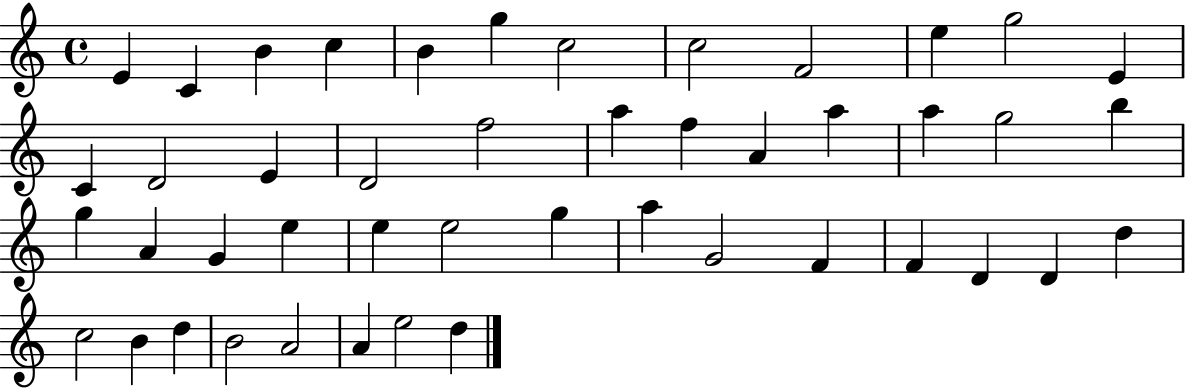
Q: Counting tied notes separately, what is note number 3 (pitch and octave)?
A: B4